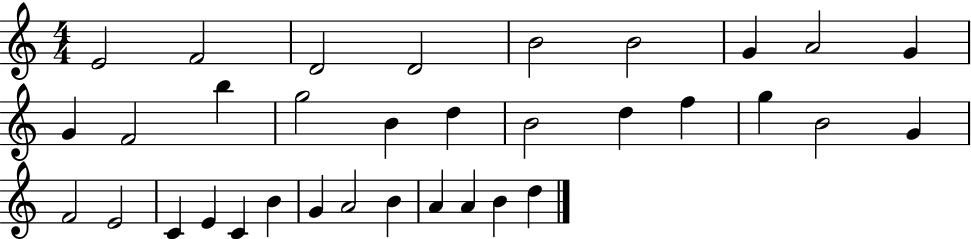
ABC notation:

X:1
T:
M:4/4
L:1/8
K:C
E4 F4 | D4 D4 | B4 B4 | G2 A4 G2 |
G2 F4 b2 | g4 B2 d2 | B4 d2 f2 | g2 B4 G2 |
F4 E4 | C2 E2 C2 B2 | G2 A4 B2 | A2 A2 B2 d2 |]